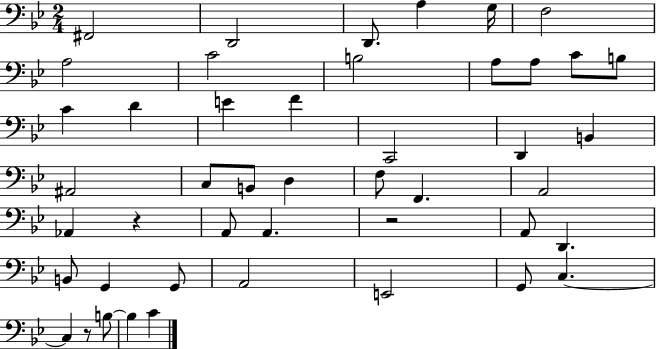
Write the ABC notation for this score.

X:1
T:
M:2/4
L:1/8
K:Bb clef=bass
^F,,4 | D,,4 | D,,3/2 A,2 G,/2 | F,4 |
A,4 | C4 | =B,4 | A, A, C =B, |
C2 D2 | =E2 F2 | C,,4 | D,,2 =B,,2 |
^A,,4 | C, =B,, D,2 | F, F,,3 | A,,4 |
_A,,2 z2 | A,, A,,3 | z4 | A,, D,,3 |
=B,, G,,2 G,, | A,,4 | =E,,4 | G,, C,3- |
C,2 z =B,- | =B,2 C2 |]